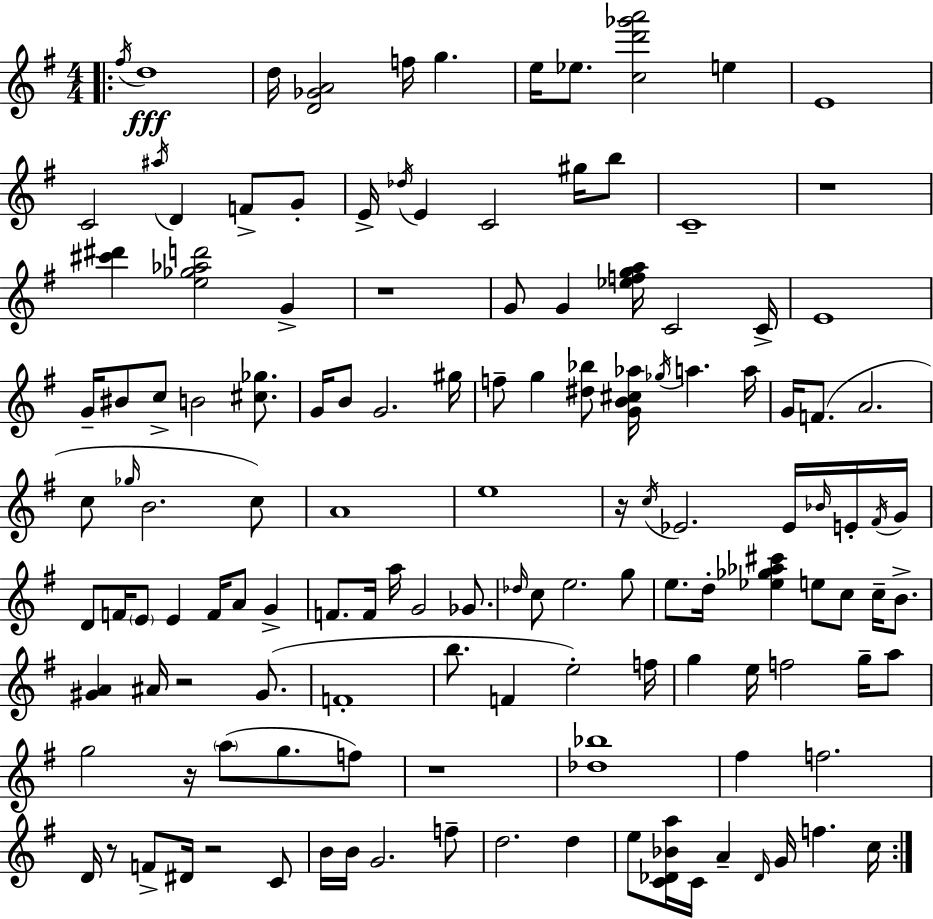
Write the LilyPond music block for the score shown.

{
  \clef treble
  \numericTimeSignature
  \time 4/4
  \key e \minor
  \repeat volta 2 { \bar ".|:" \acciaccatura { fis''16 }\fff d''1 | d''16 <d' ges' a'>2 f''16 g''4. | e''16 ees''8. <c'' d''' ges''' a'''>2 e''4 | e'1 | \break c'2 \acciaccatura { ais''16 } d'4 f'8-> g'8-. | e'16-> \acciaccatura { des''16 } e'4 c'2 gis''16 b''8 | c'1-- | r1 | \break <cis''' dis'''>4 <e'' ges'' aes'' d'''>2 g'4-> | r1 | g'8 g'4 <ees'' f'' g'' a''>16 c'2 c'16-> | e'1 | \break g'16-- bis'8 c''8-> b'2 <cis'' ges''>8. | g'16 b'8 g'2. gis''16 | f''8-- g''4 <dis'' bes''>8 <g' b' cis'' aes''>16 \acciaccatura { ges''16 } a''4. a''16 | g'16 f'8.( a'2. | \break c''8 \grace { ges''16 } b'2. c''8) | a'1 | e''1 | r16 \acciaccatura { c''16 } ees'2. ees'16 \grace { bes'16 } e'16-. \acciaccatura { fis'16 } g'16 | \break d'8 f'16 \parenthesize e'8 e'4 f'16 a'8 g'4-> | f'8. f'16 a''16 g'2 ges'8. | \grace { des''16 } c''8 e''2. g''8 | e''8. d''16-. <ees'' ges'' aes'' cis'''>4 e''8 c''8 c''16-- b'8.-> | \break <gis' a'>4 ais'16 r2 gis'8.( | f'1-. | b''8. f'4 e''2-.) f''16 | g''4 e''16 f''2 g''16-- a''8 | \break g''2 r16 \parenthesize a''8( g''8. f''8) | r1 | <des'' bes''>1 | fis''4 f''2. | \break d'16 r8 f'8-> dis'16 r2 c'8 | b'16 b'16 g'2. f''8-- | d''2. d''4 | e''8 <c' des' bes' a''>16 c'16 a'4-- \grace { des'16 } g'16 f''4. c''16 | \break }
}